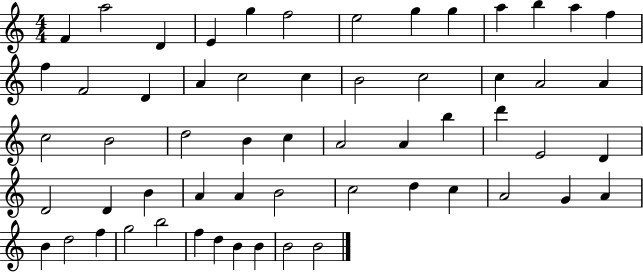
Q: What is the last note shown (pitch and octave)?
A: B4